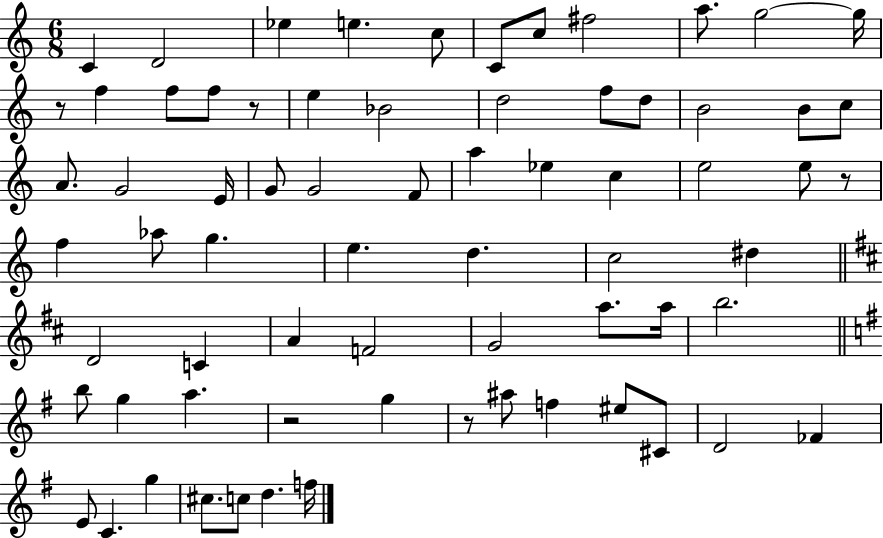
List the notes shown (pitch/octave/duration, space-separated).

C4/q D4/h Eb5/q E5/q. C5/e C4/e C5/e F#5/h A5/e. G5/h G5/s R/e F5/q F5/e F5/e R/e E5/q Bb4/h D5/h F5/e D5/e B4/h B4/e C5/e A4/e. G4/h E4/s G4/e G4/h F4/e A5/q Eb5/q C5/q E5/h E5/e R/e F5/q Ab5/e G5/q. E5/q. D5/q. C5/h D#5/q D4/h C4/q A4/q F4/h G4/h A5/e. A5/s B5/h. B5/e G5/q A5/q. R/h G5/q R/e A#5/e F5/q E#5/e C#4/e D4/h Fb4/q E4/e C4/q. G5/q C#5/e. C5/e D5/q. F5/s